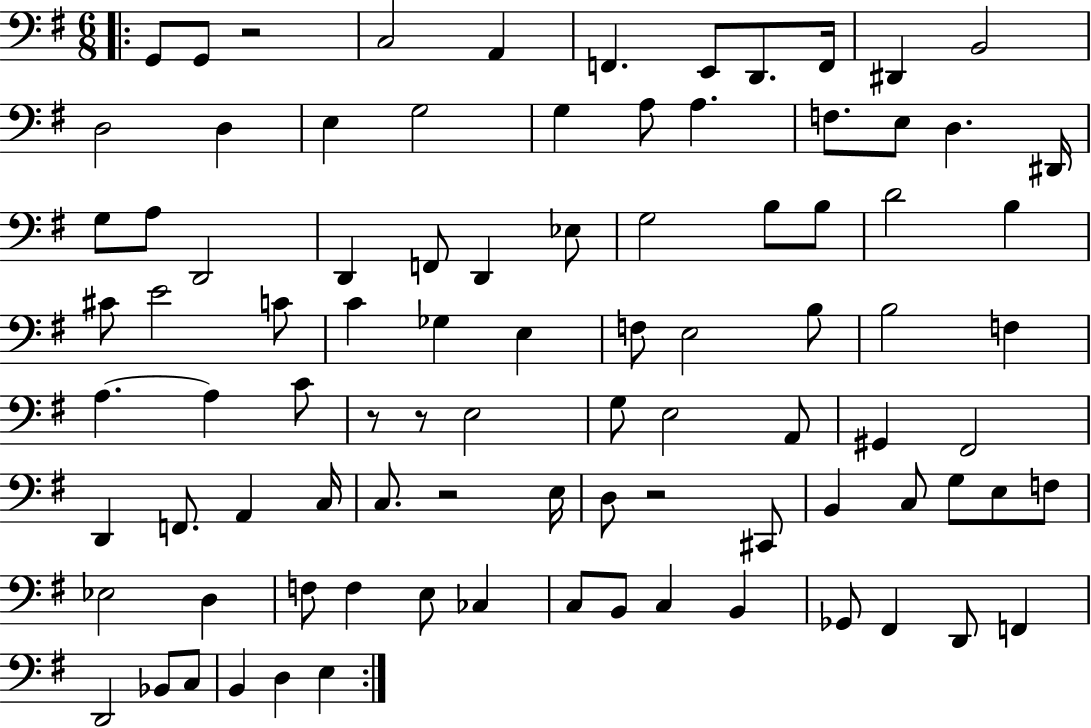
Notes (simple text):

G2/e G2/e R/h C3/h A2/q F2/q. E2/e D2/e. F2/s D#2/q B2/h D3/h D3/q E3/q G3/h G3/q A3/e A3/q. F3/e. E3/e D3/q. D#2/s G3/e A3/e D2/h D2/q F2/e D2/q Eb3/e G3/h B3/e B3/e D4/h B3/q C#4/e E4/h C4/e C4/q Gb3/q E3/q F3/e E3/h B3/e B3/h F3/q A3/q. A3/q C4/e R/e R/e E3/h G3/e E3/h A2/e G#2/q F#2/h D2/q F2/e. A2/q C3/s C3/e. R/h E3/s D3/e R/h C#2/e B2/q C3/e G3/e E3/e F3/e Eb3/h D3/q F3/e F3/q E3/e Cb3/q C3/e B2/e C3/q B2/q Gb2/e F#2/q D2/e F2/q D2/h Bb2/e C3/e B2/q D3/q E3/q